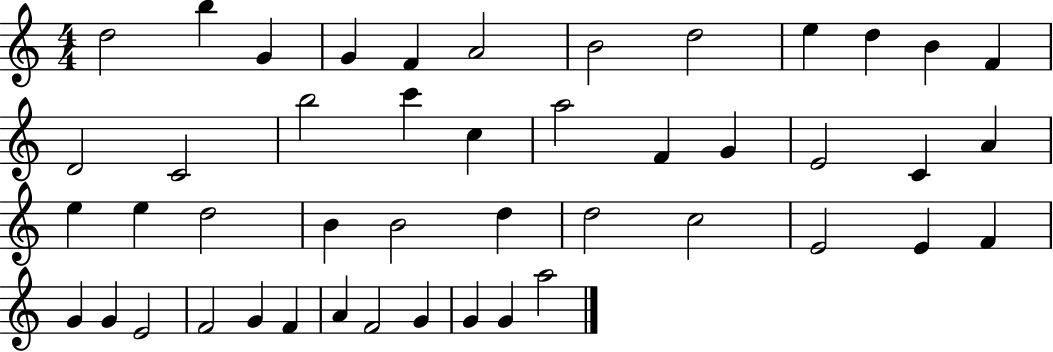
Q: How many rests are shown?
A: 0